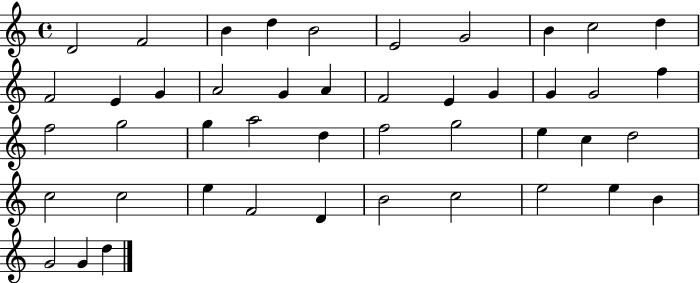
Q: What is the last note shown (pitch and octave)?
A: D5